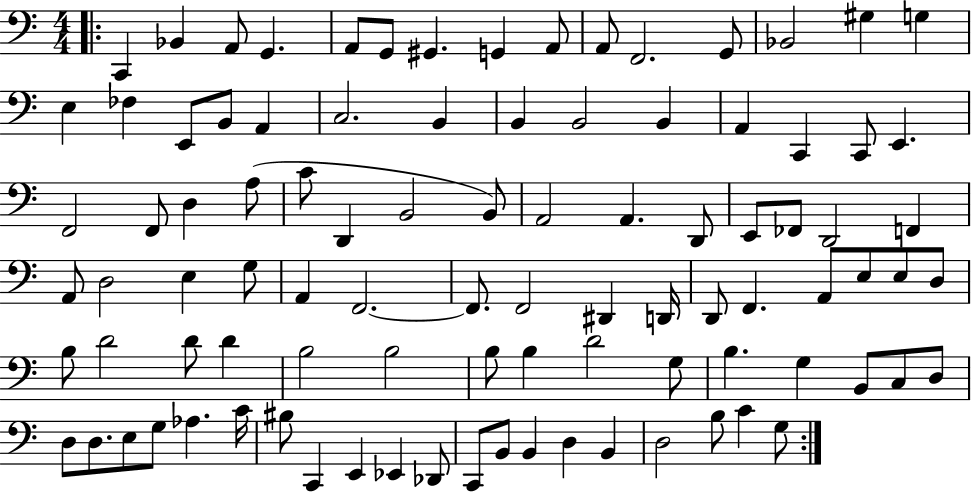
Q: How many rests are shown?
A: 0